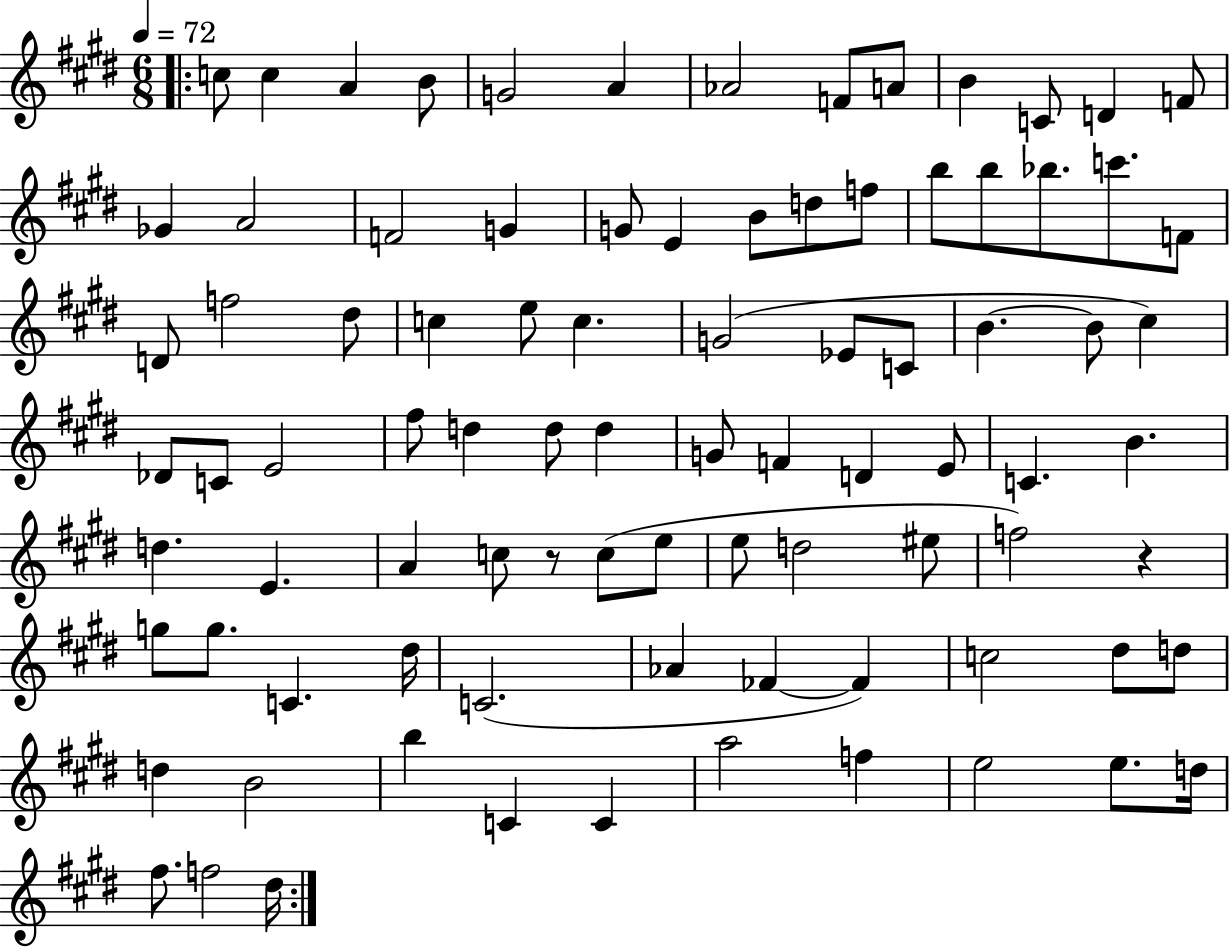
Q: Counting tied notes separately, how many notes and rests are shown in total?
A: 88